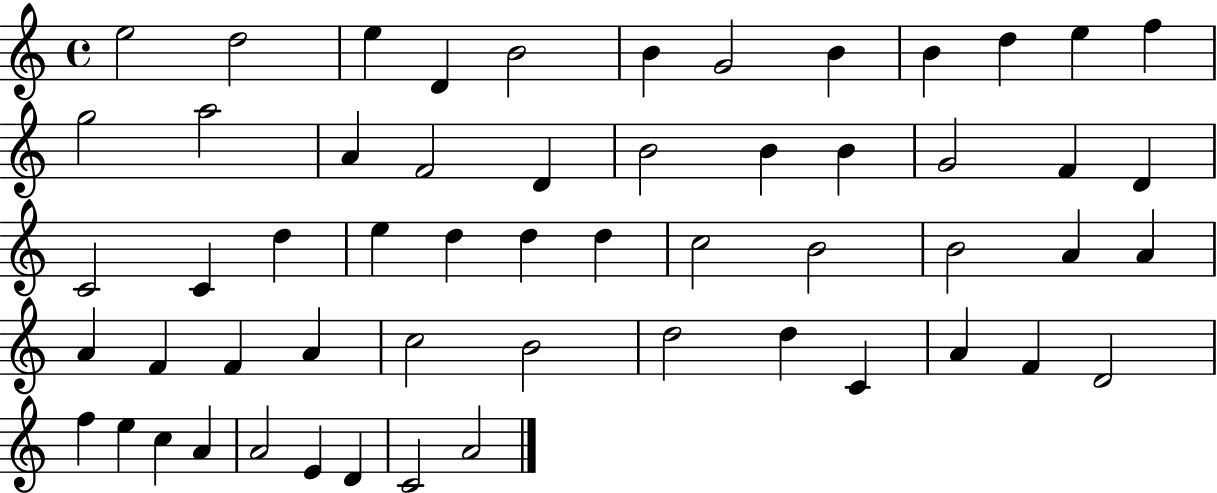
X:1
T:
M:C
L:1/8
K:C
e4 d4 | e2 D2 B4 | B2 G4 B2 | B2 d2 e2 f2 |
g4 a4 | A2 F4 D2 | B4 B2 B2 | G4 F2 D2 |
C4 C2 d2 | e2 d2 d2 d2 | c4 B4 | B4 A2 A2 |
A2 F2 F2 A2 | c4 B4 | d4 d2 C2 | A2 F2 D4 |
f2 e2 c2 A2 | A4 E2 D2 | C4 A4 |]